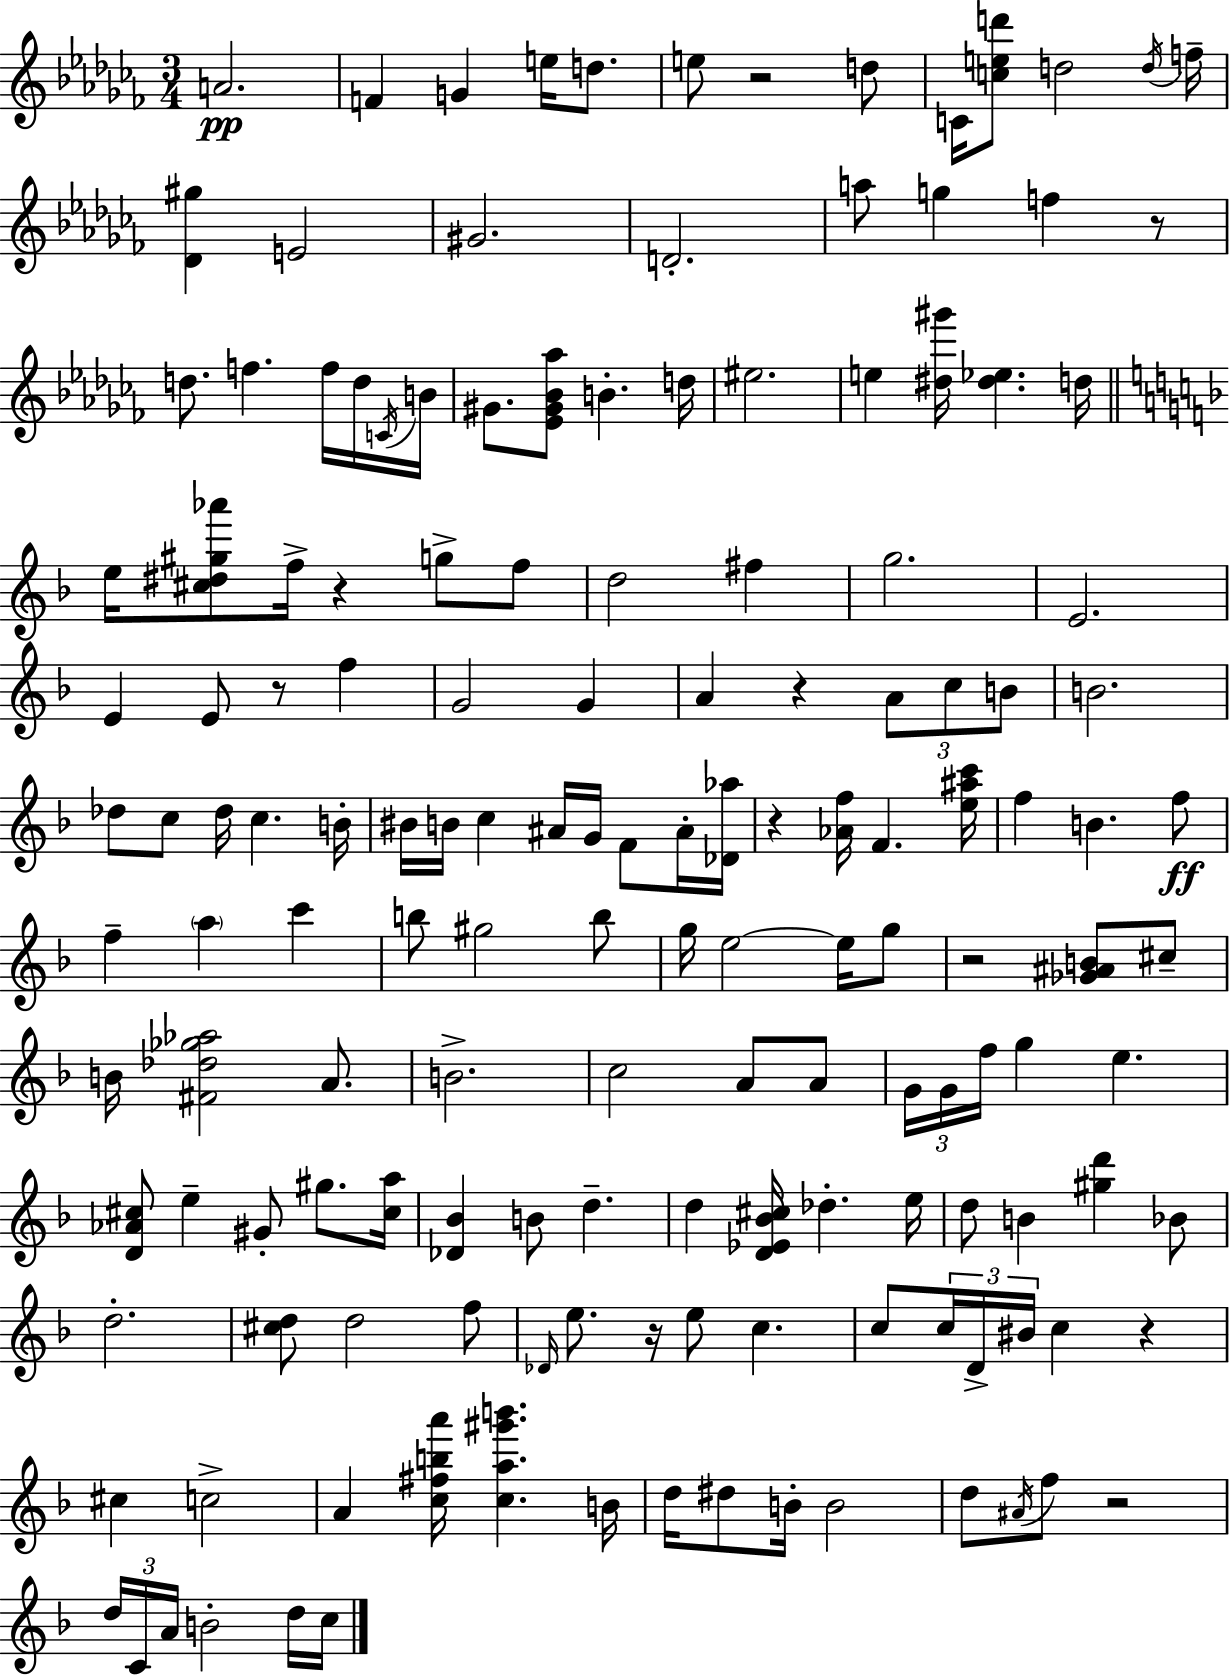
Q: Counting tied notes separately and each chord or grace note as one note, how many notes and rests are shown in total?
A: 154